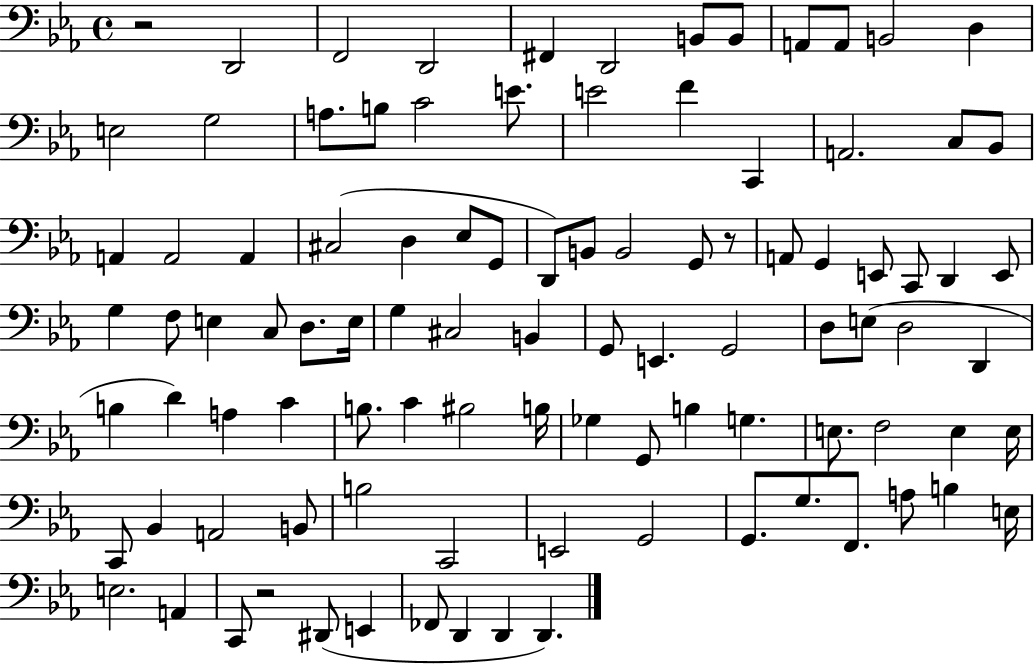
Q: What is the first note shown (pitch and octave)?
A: D2